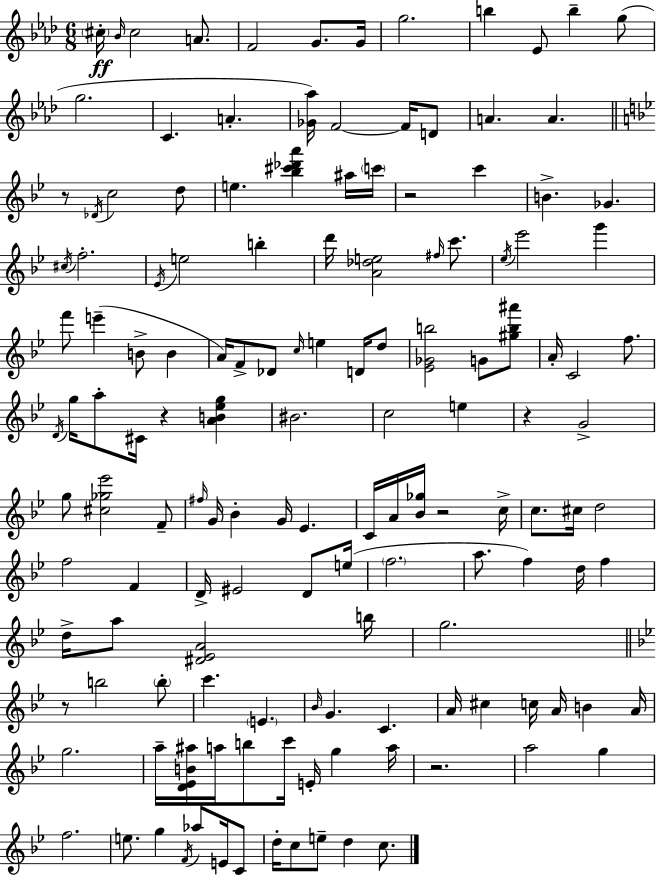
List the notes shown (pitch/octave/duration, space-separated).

C#5/s {Bb4/s} C#5/h A4/e. F4/h G4/e. G4/s G5/h. B5/q Eb4/e B5/q G5/e G5/h. C4/q. A4/q. [Gb4,Ab5]/s F4/h F4/s D4/e A4/q. A4/q. R/e {Db4/s} C5/h D5/e E5/q. [Bb5,C#6,Db6,A6]/q A#5/s C6/s R/h C6/q B4/q. Gb4/q. {C#5/s} F5/h. {Eb4/s} E5/h B5/q D6/s [A4,Db5,E5]/h {F#5/s} C6/e. {Eb5/s} Eb6/h G6/q F6/e E6/q B4/e B4/q A4/s F4/e Db4/e {C5/s} E5/q D4/s D5/e [Eb4,Gb4,B5]/h G4/e [G#5,B5,A#6]/e A4/s C4/h F5/e. {D4/s} G5/s A5/e C#4/s R/q [A4,B4,Eb5,G5]/q B#4/h. C5/h E5/q R/q G4/h G5/e [C#5,Gb5,Eb6]/h F4/e {F#5/s} G4/s Bb4/q G4/s Eb4/q. C4/s A4/s [Bb4,Gb5]/s R/h C5/s C5/e. C#5/s D5/h F5/h F4/q D4/s E#4/h D4/e E5/s F5/h. A5/e. F5/q D5/s F5/q D5/s A5/e [D#4,Eb4,A4]/h B5/s G5/h. R/e B5/h B5/e C6/q. E4/q. {Bb4/s} G4/q. C4/q. A4/s C#5/q C5/s A4/s B4/q A4/s G5/h. A5/s [D4,Eb4,B4,A#5]/s A5/s B5/e C6/s E4/s G5/q A5/s R/h. A5/h G5/q F5/h. E5/e. G5/q {F4/s} Ab5/e E4/s C4/e D5/s C5/e E5/e D5/q C5/e.